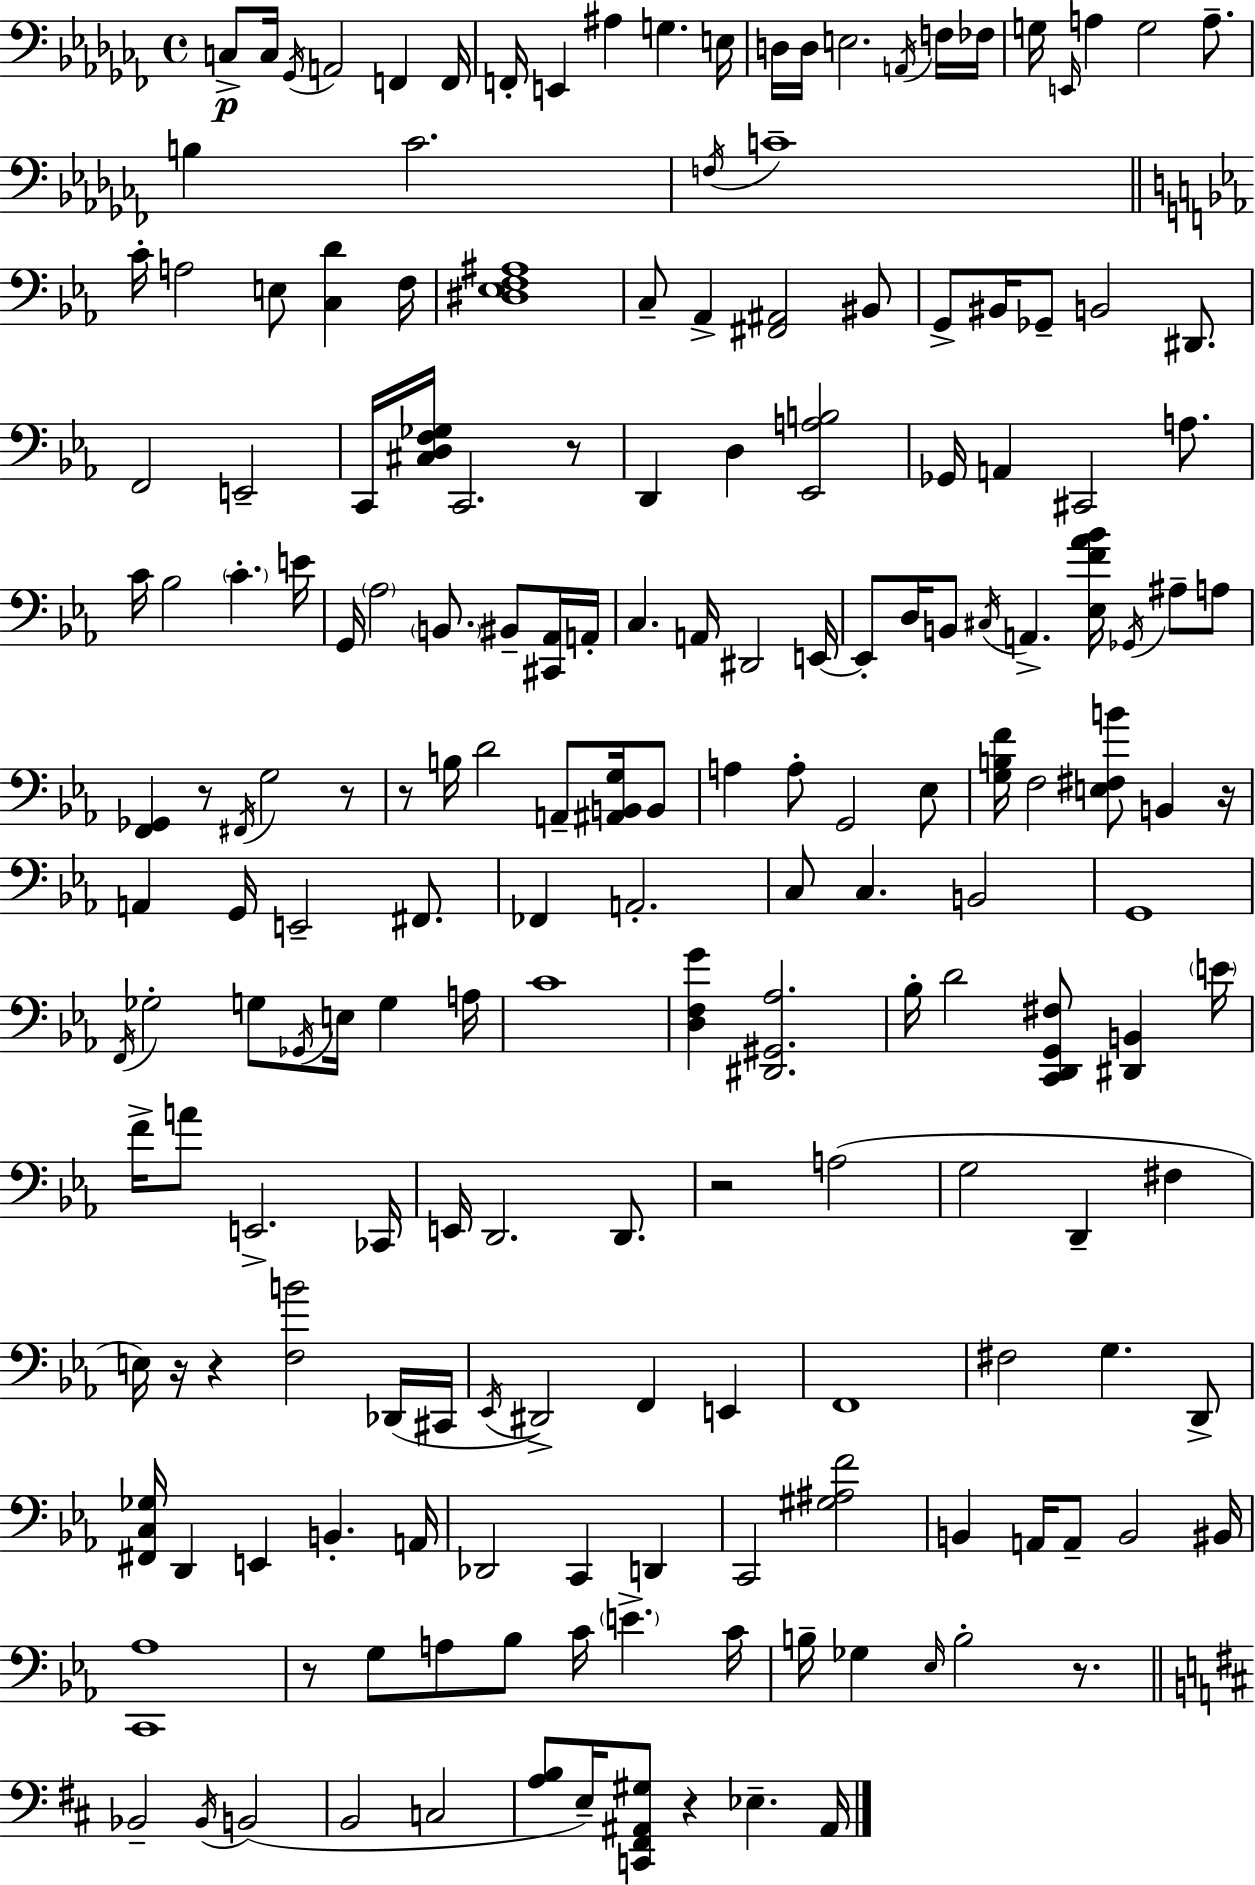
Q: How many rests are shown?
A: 11